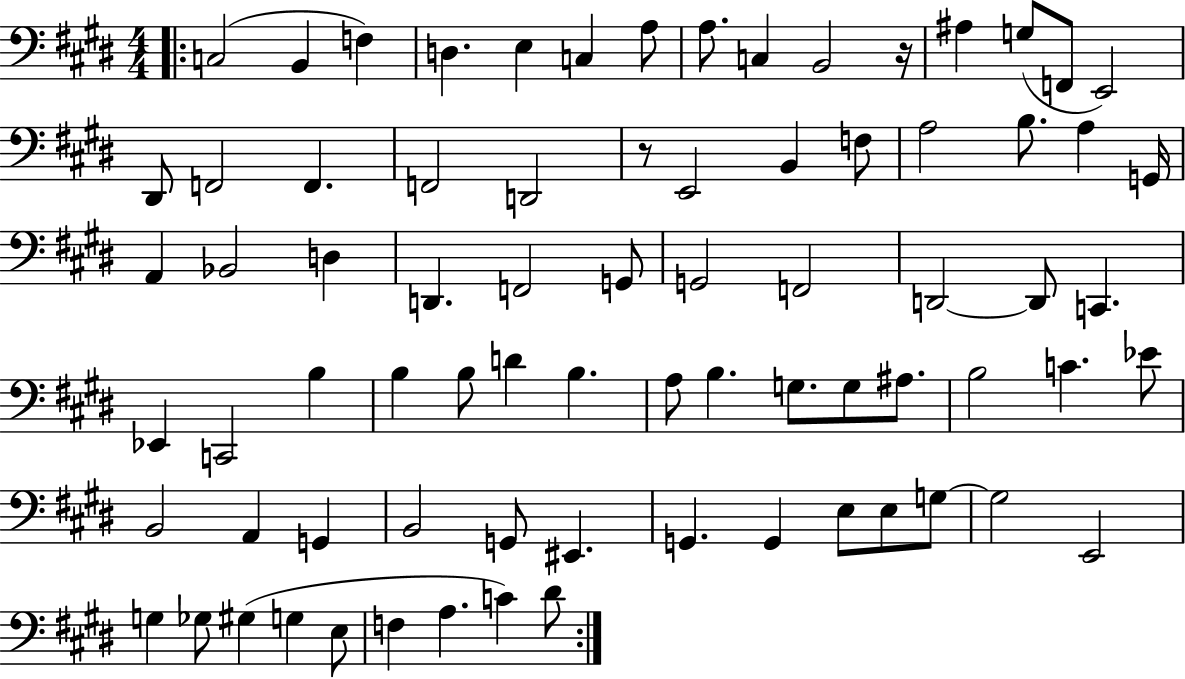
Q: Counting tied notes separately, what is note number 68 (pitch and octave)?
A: G#3